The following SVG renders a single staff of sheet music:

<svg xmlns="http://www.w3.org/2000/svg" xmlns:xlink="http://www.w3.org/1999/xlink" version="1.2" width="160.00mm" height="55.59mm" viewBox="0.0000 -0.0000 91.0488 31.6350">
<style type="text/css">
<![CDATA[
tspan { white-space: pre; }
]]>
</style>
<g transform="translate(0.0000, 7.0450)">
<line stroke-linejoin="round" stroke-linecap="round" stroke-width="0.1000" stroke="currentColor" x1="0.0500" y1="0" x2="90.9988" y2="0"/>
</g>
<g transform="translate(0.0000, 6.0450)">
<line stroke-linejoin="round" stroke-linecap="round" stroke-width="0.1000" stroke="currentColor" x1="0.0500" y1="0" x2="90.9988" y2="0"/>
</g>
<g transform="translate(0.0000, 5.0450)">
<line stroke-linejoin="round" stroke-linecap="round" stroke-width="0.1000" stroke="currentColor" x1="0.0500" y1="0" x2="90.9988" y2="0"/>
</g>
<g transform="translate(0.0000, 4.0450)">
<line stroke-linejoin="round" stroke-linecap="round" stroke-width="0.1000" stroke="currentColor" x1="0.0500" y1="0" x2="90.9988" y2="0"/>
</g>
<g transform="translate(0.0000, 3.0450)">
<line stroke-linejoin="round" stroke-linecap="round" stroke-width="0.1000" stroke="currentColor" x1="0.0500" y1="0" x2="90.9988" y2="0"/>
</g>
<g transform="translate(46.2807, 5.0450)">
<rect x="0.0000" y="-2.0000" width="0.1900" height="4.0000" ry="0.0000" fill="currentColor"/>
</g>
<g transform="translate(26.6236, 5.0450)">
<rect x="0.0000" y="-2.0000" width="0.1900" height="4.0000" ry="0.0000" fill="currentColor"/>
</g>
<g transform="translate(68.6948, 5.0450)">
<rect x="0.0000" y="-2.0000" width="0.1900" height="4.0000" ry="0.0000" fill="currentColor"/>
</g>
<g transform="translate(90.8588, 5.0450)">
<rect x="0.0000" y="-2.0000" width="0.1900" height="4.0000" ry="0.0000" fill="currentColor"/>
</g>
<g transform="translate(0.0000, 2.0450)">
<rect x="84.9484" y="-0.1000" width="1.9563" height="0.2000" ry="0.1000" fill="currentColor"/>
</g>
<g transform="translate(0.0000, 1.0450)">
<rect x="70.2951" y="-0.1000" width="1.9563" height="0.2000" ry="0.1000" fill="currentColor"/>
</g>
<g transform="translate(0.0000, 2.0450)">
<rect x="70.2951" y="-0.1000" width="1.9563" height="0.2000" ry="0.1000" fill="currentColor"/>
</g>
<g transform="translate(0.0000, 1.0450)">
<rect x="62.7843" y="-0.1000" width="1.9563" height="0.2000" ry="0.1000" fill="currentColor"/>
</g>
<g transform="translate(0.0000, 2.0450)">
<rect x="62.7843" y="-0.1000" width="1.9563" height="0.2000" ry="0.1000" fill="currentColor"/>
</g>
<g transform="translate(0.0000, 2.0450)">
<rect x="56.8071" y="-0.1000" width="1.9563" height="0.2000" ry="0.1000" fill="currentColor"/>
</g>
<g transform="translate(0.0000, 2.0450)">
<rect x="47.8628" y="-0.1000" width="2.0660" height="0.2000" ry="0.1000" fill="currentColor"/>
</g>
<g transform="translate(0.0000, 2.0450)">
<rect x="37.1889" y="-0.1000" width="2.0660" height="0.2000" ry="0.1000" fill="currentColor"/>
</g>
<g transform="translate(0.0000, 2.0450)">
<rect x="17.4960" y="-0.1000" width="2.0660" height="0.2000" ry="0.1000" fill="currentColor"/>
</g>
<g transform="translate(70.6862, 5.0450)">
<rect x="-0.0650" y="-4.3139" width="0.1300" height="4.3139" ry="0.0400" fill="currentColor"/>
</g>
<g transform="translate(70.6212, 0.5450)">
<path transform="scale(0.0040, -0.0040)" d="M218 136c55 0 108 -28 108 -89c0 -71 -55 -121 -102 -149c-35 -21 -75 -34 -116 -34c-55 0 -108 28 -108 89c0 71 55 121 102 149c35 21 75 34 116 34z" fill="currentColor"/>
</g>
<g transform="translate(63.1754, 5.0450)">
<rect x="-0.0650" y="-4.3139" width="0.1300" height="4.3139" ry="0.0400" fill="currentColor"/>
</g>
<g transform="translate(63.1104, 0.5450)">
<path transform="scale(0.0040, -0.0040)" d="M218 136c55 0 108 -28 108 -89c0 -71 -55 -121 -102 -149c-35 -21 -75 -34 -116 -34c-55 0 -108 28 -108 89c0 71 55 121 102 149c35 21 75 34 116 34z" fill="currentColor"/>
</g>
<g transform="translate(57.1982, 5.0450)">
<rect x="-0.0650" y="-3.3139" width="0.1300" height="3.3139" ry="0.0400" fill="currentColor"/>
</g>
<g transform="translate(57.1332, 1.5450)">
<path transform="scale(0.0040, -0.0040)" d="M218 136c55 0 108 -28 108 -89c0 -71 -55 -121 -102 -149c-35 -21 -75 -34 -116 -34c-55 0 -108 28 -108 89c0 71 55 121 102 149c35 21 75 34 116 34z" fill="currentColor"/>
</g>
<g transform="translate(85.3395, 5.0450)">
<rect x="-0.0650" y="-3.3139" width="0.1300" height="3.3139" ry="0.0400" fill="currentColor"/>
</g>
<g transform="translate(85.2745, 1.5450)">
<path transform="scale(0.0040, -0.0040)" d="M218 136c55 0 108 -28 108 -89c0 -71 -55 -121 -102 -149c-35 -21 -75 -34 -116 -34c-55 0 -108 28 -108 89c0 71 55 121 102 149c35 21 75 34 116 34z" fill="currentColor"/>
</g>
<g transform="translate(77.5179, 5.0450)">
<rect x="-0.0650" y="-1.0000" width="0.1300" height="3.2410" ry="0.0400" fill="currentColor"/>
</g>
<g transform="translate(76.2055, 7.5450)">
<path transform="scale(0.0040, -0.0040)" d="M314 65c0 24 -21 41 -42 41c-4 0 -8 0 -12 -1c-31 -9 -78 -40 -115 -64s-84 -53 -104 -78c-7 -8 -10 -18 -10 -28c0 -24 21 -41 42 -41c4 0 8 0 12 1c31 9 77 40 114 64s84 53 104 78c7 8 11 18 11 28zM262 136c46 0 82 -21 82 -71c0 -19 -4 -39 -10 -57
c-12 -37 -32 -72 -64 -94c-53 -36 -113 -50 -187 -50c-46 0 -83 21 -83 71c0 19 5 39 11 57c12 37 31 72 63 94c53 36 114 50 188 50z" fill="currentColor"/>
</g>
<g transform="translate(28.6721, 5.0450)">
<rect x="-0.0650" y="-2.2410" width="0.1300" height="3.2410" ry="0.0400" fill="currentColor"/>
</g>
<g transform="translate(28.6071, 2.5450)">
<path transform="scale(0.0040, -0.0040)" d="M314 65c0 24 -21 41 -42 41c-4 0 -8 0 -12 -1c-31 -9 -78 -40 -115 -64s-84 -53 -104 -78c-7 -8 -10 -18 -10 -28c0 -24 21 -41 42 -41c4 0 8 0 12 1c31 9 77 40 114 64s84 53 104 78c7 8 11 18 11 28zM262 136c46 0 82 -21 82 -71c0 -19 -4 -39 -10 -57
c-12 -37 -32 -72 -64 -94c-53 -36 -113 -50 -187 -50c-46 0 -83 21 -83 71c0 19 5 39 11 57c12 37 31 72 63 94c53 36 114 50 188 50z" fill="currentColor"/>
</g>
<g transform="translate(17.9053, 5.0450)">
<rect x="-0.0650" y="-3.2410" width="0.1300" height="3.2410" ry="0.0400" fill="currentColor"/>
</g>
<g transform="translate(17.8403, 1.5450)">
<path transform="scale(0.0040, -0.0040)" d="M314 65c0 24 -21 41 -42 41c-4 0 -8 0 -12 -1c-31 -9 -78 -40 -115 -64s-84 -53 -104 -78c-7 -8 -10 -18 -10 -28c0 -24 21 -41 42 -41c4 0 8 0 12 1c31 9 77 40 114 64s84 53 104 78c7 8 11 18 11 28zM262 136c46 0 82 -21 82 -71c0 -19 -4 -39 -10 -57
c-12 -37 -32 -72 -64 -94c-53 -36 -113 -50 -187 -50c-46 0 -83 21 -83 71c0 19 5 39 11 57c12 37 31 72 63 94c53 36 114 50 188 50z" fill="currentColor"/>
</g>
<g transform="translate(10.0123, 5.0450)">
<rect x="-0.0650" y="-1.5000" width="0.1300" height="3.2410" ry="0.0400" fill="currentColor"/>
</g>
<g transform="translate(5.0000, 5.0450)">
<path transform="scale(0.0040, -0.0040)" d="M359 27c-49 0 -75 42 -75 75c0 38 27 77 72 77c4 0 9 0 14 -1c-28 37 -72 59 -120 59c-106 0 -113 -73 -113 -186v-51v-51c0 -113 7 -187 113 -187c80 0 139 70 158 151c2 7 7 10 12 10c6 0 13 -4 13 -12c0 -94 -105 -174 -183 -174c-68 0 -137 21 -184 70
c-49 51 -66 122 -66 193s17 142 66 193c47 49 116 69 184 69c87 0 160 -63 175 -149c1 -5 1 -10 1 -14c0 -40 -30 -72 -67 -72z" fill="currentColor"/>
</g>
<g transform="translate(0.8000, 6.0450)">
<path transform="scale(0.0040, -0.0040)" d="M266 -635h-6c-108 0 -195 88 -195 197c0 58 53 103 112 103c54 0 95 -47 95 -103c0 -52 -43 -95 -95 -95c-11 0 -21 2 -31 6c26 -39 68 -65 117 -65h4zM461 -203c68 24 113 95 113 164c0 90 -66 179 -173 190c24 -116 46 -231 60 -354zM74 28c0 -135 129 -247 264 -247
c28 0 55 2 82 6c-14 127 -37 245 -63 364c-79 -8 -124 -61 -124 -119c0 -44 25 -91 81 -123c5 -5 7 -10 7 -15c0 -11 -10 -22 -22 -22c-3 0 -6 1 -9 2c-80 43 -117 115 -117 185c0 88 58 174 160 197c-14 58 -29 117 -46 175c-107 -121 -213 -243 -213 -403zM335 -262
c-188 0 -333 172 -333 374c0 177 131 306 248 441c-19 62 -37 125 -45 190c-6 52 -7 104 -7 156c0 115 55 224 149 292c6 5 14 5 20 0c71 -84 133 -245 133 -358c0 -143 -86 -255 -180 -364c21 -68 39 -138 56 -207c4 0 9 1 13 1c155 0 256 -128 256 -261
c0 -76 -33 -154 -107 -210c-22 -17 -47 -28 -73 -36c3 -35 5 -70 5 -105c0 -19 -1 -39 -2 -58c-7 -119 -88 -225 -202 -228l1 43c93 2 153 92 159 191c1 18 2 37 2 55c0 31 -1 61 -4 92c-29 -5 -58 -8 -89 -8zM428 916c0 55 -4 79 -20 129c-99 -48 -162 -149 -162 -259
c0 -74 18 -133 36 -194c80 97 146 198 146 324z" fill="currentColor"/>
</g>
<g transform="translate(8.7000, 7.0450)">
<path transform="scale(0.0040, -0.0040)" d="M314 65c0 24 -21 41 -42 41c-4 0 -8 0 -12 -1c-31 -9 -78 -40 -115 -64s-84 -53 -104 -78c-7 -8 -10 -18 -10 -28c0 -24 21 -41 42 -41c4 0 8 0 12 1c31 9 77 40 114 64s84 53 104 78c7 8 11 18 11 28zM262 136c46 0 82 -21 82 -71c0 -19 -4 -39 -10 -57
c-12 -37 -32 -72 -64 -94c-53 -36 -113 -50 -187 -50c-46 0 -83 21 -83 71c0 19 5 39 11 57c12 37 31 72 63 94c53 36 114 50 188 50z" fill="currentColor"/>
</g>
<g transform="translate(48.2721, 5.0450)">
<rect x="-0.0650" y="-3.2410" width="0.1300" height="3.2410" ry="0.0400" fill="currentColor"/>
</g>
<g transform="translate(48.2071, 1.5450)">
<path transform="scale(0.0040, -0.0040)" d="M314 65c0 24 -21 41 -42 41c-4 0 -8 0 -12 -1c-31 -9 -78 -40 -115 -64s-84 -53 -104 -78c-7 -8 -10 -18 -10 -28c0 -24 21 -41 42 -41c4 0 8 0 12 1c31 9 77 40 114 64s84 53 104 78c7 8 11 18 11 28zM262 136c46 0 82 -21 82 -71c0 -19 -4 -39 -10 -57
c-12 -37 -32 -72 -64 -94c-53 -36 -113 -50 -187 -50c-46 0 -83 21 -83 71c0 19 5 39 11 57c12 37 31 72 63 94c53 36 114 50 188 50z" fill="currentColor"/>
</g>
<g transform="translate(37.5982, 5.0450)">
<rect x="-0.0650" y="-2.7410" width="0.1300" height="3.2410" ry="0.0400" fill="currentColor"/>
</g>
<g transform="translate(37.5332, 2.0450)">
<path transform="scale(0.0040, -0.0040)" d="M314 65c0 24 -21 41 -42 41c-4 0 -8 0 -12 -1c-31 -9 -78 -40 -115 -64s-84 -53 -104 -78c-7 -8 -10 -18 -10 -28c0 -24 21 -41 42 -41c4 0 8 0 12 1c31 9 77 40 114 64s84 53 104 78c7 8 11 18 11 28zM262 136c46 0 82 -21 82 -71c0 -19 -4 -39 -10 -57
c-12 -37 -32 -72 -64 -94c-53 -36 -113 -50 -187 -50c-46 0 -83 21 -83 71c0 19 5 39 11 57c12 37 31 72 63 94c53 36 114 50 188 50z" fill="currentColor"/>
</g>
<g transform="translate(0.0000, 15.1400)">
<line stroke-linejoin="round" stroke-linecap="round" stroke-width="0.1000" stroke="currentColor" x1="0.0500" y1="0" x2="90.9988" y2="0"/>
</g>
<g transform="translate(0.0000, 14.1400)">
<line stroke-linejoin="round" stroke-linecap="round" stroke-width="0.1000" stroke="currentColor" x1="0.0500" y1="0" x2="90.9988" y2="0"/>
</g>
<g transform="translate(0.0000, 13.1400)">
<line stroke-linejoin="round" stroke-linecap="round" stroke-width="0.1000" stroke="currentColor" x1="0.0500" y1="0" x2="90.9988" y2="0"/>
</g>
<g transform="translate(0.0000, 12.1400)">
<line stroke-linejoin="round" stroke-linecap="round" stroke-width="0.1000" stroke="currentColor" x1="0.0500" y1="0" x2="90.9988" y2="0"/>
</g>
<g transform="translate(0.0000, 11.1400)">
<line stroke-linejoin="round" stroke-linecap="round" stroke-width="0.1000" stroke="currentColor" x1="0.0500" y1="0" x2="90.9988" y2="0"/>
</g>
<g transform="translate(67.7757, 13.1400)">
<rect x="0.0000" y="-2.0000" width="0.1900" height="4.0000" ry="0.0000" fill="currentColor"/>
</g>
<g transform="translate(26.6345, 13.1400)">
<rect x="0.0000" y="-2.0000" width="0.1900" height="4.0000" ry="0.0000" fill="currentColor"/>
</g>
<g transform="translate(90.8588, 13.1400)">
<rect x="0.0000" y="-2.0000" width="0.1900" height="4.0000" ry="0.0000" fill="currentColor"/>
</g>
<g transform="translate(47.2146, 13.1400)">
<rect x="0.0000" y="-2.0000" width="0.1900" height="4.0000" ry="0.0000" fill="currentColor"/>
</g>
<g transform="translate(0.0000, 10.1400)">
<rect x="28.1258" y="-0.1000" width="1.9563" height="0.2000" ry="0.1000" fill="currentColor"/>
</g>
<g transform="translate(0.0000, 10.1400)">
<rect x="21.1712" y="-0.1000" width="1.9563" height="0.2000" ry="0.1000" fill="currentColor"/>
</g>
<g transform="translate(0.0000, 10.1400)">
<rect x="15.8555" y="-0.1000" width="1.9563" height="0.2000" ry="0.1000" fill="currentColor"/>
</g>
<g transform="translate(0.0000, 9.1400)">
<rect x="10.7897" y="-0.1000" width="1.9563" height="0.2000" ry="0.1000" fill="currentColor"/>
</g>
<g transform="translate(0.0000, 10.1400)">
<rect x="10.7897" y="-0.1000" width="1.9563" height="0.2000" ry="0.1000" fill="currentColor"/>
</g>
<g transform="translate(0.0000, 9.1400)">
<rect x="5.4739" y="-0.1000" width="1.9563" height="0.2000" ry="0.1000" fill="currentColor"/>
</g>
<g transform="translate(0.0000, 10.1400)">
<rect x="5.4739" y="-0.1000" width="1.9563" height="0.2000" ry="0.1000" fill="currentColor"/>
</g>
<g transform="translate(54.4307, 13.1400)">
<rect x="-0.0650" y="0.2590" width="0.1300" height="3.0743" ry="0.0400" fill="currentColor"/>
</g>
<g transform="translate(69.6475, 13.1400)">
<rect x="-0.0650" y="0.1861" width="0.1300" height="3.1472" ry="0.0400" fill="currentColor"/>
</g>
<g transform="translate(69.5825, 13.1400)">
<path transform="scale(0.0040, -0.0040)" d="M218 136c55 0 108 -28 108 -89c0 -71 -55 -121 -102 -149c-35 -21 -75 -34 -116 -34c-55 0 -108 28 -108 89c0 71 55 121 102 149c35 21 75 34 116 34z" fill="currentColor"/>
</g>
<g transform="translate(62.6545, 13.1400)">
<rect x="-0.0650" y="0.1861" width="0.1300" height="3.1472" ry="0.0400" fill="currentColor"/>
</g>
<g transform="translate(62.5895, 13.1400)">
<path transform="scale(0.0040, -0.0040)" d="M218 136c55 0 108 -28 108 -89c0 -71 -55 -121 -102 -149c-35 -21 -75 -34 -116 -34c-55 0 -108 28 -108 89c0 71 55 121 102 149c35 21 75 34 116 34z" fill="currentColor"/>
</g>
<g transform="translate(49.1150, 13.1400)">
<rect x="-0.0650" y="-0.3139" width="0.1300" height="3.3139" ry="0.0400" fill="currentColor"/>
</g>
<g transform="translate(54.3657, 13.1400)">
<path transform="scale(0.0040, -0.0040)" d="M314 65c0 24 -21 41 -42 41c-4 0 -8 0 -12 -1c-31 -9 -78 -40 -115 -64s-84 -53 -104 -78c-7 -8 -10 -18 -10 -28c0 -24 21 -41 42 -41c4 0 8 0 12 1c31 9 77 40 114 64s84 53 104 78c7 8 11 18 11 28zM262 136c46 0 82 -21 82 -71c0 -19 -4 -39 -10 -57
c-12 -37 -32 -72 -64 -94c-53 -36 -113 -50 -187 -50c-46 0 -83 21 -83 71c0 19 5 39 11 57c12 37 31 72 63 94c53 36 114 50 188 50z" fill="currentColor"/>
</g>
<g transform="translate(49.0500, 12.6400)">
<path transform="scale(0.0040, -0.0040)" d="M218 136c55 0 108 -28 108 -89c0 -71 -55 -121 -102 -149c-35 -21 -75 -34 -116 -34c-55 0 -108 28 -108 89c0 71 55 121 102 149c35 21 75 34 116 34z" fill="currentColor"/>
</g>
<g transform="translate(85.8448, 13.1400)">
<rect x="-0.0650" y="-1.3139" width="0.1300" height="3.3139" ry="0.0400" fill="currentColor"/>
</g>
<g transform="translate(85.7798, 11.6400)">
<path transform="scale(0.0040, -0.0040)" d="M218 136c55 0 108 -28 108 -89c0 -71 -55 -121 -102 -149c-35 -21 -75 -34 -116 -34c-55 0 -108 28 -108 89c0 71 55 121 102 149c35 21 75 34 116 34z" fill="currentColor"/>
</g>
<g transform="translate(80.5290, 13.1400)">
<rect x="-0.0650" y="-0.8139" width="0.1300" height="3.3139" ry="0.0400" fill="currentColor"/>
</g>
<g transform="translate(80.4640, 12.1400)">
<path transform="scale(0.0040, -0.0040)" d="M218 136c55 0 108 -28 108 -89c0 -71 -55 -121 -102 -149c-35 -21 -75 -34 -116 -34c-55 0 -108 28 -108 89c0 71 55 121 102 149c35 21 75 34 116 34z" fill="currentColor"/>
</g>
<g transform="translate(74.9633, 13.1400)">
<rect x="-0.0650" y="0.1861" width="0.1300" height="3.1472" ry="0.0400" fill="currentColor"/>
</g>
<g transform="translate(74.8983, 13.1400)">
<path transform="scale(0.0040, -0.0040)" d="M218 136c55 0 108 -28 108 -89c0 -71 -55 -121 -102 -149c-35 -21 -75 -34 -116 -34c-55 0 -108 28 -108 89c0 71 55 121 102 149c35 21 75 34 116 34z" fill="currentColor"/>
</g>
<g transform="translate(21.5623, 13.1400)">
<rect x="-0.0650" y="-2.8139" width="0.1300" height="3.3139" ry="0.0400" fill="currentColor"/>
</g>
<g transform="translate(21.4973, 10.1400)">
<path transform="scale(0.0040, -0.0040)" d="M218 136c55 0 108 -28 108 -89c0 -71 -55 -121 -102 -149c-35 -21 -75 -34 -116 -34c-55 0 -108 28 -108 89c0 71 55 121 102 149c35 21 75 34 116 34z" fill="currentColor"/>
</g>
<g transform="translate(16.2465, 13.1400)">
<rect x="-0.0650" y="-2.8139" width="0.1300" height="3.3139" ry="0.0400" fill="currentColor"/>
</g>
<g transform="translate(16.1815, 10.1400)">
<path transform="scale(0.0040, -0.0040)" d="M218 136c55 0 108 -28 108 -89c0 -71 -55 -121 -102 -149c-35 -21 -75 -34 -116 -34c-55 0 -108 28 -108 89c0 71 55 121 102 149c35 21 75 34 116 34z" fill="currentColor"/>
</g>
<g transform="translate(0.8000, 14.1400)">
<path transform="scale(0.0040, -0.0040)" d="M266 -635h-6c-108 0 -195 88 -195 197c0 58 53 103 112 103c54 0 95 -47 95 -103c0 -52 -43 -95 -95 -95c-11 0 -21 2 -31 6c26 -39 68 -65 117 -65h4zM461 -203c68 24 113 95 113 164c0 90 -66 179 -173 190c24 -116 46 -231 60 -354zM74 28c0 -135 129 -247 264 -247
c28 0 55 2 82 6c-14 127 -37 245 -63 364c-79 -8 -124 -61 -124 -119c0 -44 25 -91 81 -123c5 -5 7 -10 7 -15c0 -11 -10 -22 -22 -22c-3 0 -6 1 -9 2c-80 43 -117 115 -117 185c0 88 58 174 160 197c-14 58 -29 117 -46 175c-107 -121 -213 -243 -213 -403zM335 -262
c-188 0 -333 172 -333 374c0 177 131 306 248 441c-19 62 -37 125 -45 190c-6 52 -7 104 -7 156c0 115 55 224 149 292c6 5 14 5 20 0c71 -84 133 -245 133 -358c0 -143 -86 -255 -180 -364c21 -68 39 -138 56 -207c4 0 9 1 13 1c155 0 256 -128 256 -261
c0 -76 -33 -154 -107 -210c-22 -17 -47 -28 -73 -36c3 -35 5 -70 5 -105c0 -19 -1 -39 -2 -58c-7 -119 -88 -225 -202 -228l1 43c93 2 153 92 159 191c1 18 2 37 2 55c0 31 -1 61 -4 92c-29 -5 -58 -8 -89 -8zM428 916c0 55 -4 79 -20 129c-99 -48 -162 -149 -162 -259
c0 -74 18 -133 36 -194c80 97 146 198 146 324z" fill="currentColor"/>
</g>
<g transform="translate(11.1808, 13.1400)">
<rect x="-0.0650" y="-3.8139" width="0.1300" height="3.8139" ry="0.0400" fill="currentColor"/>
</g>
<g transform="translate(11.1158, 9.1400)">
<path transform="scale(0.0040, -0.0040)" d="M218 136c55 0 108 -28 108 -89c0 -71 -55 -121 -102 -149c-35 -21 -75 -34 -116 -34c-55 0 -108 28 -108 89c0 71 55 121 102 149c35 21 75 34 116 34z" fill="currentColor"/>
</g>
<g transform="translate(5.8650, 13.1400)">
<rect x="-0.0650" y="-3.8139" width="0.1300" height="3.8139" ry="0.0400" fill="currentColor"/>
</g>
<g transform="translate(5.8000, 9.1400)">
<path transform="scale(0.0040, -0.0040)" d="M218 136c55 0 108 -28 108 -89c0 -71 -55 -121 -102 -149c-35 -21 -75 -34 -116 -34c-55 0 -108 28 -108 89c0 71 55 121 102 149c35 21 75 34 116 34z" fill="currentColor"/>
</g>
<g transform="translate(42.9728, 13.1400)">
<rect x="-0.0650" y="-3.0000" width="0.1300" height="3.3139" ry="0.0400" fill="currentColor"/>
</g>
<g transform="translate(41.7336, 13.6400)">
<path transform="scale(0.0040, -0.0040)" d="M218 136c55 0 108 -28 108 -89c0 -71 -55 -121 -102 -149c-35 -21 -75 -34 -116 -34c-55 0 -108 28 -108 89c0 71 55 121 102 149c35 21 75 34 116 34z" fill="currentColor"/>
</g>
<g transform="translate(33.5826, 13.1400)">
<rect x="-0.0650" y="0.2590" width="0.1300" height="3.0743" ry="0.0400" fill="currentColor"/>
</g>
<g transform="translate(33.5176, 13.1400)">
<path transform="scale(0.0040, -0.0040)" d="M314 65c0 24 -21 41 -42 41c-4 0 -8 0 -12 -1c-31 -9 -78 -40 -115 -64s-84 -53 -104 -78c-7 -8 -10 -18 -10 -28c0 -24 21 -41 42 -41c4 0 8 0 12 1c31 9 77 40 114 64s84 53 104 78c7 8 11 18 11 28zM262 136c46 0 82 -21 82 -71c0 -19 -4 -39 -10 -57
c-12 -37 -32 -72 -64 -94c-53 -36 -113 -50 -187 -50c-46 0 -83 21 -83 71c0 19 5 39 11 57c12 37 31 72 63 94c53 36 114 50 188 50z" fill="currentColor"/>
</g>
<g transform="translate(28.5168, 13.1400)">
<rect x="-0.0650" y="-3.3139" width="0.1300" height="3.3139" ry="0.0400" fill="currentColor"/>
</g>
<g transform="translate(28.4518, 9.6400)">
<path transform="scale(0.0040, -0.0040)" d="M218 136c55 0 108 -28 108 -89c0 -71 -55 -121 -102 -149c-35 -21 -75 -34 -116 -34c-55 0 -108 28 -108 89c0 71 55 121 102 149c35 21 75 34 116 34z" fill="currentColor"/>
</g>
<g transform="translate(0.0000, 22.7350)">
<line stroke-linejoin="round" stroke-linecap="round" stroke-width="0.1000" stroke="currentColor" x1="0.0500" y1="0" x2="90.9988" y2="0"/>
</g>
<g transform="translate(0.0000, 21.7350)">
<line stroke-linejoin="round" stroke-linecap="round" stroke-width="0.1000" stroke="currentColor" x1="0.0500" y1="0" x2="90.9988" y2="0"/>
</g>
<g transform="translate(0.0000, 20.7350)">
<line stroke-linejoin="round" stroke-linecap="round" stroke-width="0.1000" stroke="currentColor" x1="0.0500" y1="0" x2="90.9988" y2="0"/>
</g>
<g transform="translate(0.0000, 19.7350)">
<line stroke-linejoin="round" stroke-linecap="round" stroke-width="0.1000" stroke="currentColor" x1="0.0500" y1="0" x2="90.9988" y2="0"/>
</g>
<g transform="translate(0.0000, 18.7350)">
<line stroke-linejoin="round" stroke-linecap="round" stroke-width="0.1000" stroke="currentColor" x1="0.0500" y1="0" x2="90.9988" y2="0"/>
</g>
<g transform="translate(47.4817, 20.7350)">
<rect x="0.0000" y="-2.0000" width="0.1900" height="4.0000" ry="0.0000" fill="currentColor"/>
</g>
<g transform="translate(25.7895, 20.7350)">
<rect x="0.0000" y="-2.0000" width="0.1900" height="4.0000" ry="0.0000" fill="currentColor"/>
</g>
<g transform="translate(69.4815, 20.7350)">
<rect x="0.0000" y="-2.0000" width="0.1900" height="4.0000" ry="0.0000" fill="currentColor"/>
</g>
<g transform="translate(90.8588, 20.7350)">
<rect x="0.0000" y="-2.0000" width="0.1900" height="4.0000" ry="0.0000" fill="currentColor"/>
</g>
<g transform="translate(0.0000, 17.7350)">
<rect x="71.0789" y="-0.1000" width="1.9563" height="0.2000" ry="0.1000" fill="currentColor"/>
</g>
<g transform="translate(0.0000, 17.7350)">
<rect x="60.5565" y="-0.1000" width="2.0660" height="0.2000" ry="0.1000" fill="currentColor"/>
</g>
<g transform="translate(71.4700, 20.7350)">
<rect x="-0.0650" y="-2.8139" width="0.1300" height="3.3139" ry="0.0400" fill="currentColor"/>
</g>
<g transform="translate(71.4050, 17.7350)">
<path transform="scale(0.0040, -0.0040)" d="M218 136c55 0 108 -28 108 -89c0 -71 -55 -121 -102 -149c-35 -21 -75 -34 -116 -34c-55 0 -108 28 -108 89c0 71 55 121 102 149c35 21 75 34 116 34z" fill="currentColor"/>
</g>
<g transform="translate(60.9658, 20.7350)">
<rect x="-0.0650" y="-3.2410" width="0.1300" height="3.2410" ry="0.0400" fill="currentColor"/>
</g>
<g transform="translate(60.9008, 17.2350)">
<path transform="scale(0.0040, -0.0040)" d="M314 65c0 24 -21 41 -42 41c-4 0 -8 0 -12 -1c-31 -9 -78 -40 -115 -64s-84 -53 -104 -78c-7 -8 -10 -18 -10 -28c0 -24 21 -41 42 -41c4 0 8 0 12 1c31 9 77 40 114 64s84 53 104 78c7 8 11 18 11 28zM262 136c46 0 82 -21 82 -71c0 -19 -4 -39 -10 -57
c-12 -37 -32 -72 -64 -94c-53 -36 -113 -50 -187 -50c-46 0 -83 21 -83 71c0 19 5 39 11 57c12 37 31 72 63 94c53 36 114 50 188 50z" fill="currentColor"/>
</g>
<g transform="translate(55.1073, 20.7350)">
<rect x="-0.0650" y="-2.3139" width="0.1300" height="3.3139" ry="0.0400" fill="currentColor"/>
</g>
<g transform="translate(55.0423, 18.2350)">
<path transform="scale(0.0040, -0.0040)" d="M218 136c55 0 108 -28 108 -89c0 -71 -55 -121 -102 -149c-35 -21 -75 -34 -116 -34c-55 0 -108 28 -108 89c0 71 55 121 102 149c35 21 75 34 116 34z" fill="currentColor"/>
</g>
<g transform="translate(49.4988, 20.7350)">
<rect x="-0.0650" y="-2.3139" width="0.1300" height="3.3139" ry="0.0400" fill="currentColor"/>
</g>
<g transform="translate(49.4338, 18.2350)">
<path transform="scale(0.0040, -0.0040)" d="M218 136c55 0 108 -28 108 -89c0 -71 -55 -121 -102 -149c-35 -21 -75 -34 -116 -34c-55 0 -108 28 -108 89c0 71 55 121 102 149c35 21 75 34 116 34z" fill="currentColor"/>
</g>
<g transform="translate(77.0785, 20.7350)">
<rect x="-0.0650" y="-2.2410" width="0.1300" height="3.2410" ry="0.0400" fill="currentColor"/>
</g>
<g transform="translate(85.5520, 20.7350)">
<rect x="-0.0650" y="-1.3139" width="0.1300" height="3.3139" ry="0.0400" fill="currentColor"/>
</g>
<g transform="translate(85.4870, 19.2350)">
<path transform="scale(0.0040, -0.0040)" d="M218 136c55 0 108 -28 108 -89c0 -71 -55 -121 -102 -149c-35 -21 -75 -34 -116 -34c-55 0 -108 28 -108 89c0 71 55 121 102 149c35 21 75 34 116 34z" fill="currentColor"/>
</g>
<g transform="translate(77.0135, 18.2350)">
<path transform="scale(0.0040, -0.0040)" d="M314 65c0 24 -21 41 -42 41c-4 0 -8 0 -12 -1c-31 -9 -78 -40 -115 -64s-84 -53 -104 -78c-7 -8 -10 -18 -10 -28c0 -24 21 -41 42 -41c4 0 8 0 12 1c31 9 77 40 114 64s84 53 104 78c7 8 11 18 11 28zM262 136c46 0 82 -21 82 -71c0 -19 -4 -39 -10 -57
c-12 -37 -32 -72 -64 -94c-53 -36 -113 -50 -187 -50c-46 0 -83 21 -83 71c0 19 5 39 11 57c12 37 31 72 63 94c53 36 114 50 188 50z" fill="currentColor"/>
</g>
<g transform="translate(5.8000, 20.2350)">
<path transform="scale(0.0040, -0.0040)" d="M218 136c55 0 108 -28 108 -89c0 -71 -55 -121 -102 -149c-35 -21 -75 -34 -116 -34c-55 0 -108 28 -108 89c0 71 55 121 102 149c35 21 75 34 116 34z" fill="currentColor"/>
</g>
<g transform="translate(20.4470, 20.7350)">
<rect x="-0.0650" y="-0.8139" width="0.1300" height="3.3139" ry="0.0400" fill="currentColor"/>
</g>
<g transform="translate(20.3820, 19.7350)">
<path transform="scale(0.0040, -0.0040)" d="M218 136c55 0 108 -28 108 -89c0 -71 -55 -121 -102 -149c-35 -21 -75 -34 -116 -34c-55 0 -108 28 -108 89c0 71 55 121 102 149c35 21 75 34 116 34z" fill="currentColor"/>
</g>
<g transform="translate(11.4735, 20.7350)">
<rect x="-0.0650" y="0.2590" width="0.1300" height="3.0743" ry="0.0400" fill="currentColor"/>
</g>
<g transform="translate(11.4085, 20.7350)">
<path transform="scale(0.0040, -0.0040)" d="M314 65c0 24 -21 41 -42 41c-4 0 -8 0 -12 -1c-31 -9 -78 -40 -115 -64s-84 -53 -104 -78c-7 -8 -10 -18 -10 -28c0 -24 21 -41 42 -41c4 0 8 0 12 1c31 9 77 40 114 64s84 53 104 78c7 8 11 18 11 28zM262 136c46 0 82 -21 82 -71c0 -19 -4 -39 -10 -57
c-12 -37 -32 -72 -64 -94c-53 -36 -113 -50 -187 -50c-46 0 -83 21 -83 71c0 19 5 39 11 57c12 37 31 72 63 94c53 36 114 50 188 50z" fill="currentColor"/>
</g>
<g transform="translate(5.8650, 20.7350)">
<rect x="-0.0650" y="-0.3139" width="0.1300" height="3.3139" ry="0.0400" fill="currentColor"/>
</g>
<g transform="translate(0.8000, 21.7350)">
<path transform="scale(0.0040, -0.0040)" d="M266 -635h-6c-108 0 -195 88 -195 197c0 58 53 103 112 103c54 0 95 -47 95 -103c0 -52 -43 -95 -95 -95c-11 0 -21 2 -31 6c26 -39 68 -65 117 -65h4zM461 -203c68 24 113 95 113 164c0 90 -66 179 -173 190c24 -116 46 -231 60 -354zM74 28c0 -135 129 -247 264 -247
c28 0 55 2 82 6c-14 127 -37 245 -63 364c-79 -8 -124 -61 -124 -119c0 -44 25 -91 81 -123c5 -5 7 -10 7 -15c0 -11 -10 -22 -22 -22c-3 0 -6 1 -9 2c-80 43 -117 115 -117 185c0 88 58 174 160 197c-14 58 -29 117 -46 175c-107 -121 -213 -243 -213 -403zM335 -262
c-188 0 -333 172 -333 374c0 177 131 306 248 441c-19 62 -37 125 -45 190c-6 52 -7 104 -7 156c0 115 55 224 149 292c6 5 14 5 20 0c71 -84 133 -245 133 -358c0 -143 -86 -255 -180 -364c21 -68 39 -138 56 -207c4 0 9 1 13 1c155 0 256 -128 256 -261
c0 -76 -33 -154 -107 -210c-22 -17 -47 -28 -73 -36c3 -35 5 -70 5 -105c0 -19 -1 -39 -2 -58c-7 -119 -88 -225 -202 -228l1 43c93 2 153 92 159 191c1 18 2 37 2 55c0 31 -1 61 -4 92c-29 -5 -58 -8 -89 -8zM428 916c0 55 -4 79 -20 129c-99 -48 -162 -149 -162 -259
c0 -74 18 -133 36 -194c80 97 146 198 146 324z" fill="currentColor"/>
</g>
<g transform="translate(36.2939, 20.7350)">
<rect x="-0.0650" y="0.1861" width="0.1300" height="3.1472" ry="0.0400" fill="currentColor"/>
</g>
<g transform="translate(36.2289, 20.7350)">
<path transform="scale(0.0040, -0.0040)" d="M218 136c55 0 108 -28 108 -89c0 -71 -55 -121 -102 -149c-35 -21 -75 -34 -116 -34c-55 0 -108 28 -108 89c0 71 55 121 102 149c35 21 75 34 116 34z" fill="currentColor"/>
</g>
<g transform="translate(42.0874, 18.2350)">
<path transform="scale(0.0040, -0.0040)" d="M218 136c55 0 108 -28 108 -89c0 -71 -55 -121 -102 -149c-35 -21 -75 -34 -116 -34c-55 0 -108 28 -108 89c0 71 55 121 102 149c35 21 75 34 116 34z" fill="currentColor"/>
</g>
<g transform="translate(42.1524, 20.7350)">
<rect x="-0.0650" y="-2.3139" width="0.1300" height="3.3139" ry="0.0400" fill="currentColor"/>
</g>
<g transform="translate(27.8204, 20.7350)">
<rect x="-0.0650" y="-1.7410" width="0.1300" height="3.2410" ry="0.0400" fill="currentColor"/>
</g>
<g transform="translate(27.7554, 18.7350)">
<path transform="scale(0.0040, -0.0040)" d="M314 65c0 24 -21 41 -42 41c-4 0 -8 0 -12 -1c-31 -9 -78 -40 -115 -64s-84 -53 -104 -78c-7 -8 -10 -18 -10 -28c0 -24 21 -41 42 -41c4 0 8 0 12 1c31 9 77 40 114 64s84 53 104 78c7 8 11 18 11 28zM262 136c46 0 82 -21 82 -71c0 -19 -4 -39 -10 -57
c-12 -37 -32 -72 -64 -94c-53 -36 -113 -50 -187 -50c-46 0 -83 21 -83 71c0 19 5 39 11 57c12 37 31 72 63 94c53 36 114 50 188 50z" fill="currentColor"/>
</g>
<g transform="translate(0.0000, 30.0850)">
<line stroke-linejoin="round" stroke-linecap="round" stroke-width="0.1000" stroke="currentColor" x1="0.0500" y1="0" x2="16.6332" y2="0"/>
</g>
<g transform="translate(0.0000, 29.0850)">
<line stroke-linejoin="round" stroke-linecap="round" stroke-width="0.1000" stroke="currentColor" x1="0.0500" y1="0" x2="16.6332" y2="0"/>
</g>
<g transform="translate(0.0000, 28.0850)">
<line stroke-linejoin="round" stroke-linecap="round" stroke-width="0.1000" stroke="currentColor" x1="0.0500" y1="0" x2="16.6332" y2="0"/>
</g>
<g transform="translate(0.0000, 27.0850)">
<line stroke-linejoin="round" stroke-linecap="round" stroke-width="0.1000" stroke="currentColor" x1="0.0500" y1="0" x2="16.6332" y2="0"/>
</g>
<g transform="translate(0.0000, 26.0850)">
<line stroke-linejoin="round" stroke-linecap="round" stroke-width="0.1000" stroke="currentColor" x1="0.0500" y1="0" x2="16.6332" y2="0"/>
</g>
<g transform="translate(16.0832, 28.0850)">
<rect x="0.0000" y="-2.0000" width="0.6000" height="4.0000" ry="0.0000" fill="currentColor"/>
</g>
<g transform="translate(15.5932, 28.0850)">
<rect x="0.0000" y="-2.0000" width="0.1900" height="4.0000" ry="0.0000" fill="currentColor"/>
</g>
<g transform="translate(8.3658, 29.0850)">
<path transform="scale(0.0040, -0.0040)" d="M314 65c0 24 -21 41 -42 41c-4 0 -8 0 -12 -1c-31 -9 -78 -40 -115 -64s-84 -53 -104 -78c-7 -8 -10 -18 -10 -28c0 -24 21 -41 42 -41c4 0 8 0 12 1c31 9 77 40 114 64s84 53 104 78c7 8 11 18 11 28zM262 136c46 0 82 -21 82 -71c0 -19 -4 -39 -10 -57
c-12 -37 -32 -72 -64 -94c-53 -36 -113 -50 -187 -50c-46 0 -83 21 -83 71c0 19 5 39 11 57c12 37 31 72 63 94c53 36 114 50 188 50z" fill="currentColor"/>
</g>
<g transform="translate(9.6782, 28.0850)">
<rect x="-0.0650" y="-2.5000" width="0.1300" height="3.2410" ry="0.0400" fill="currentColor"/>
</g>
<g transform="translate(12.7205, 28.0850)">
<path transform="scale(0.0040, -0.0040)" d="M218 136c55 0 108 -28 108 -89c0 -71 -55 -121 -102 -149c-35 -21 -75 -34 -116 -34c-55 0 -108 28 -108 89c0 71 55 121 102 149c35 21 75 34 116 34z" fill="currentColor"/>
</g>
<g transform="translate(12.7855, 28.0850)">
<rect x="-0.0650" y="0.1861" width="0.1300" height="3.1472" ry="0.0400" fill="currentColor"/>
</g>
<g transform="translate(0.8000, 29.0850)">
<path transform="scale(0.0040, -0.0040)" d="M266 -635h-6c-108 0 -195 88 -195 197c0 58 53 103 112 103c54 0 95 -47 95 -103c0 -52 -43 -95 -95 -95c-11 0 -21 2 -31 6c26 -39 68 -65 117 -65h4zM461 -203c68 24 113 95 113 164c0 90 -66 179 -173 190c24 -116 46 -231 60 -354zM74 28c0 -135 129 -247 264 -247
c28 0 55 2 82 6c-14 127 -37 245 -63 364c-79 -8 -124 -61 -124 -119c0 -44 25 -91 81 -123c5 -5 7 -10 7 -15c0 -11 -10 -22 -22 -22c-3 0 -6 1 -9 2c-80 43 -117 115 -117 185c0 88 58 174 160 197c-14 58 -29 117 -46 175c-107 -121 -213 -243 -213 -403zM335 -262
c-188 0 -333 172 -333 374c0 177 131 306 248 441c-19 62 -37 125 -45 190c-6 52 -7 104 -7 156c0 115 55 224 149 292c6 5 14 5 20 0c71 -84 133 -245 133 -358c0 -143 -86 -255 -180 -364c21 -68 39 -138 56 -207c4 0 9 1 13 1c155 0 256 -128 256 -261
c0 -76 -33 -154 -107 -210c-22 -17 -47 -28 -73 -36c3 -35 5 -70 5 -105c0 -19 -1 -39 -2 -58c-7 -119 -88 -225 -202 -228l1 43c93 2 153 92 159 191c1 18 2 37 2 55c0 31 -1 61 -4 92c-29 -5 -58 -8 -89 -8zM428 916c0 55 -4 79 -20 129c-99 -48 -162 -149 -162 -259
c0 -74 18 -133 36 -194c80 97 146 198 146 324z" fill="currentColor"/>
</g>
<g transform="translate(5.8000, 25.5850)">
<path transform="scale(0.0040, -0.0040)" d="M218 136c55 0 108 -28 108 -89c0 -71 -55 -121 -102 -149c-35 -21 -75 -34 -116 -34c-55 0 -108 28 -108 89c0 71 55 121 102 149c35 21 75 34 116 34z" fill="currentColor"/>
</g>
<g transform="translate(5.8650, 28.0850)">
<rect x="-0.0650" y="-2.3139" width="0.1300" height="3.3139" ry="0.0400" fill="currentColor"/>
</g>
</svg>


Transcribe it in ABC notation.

X:1
T:
M:C
L:1/8
K:C
E4 b4 | g4 a4 | b4 b2 d'2 | d'2 D4 b2 |
c'2 c'2 a2 a2 | b2 B4 A2 | c2 B4 B2 | B2 B2 d2 e2 |
c2 B4 d2 | f4 B2 g2 | g2 g2 b4 | a2 g4 e2 |
g2 G4 B2 |]